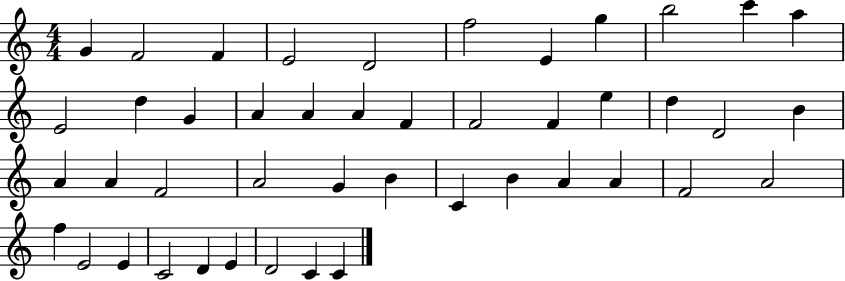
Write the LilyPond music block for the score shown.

{
  \clef treble
  \numericTimeSignature
  \time 4/4
  \key c \major
  g'4 f'2 f'4 | e'2 d'2 | f''2 e'4 g''4 | b''2 c'''4 a''4 | \break e'2 d''4 g'4 | a'4 a'4 a'4 f'4 | f'2 f'4 e''4 | d''4 d'2 b'4 | \break a'4 a'4 f'2 | a'2 g'4 b'4 | c'4 b'4 a'4 a'4 | f'2 a'2 | \break f''4 e'2 e'4 | c'2 d'4 e'4 | d'2 c'4 c'4 | \bar "|."
}